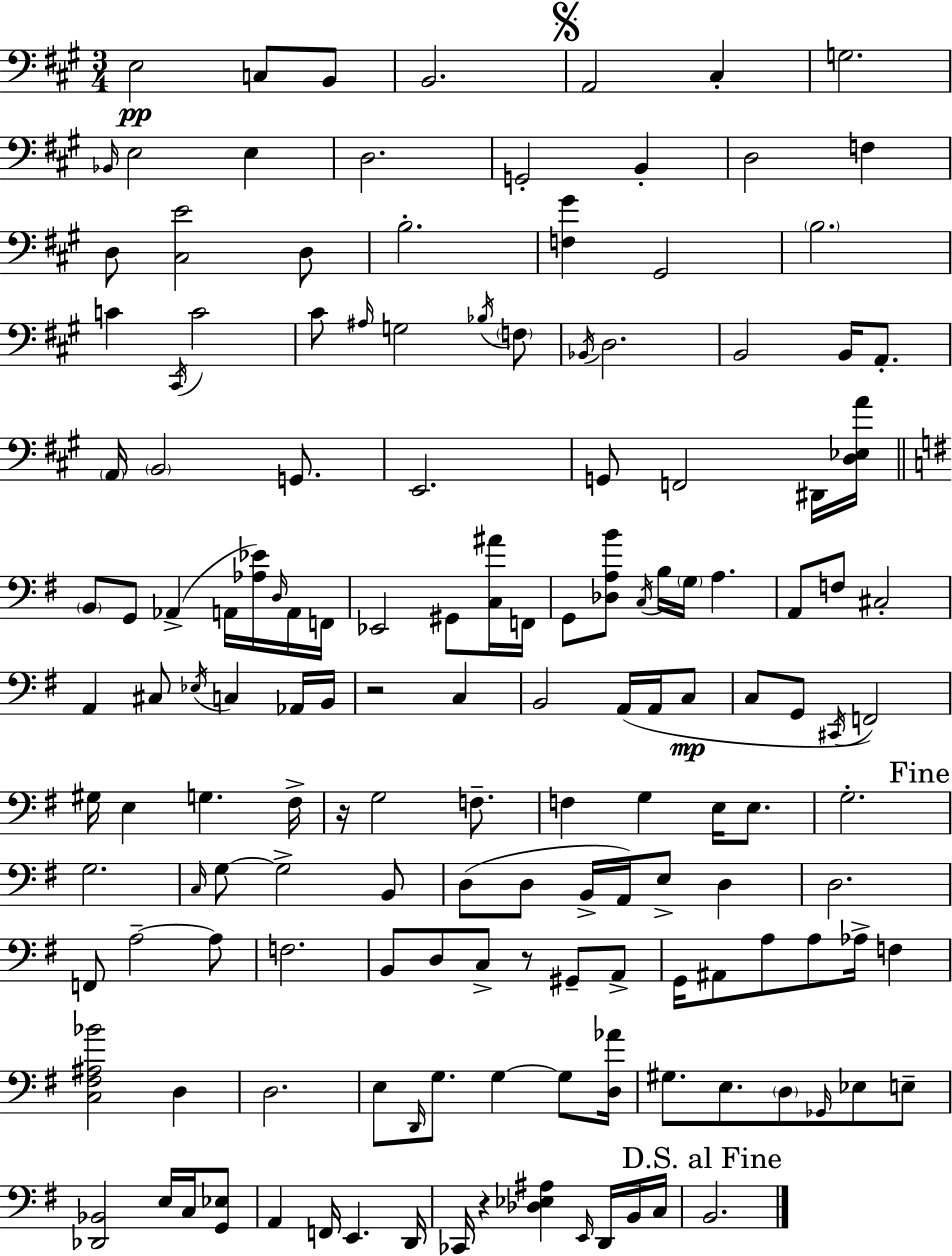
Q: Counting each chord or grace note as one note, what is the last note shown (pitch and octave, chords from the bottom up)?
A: B2